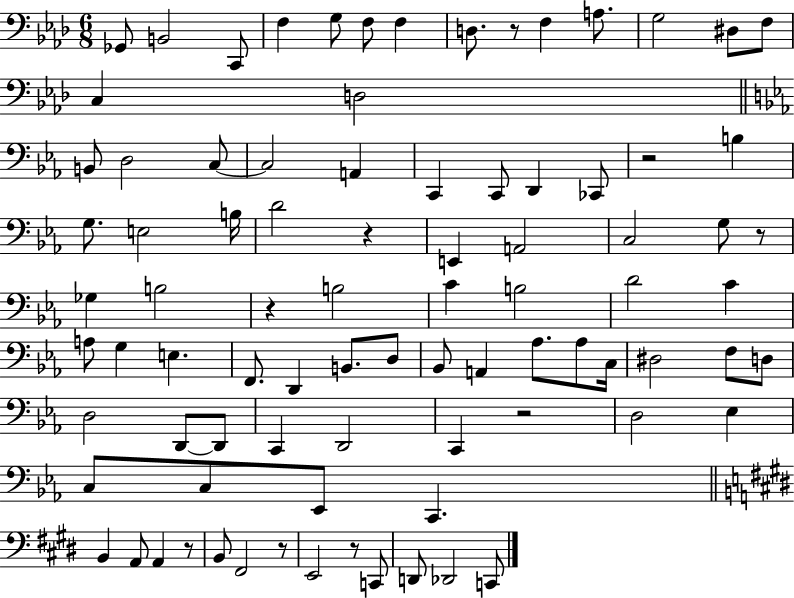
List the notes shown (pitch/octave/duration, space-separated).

Gb2/e B2/h C2/e F3/q G3/e F3/e F3/q D3/e. R/e F3/q A3/e. G3/h D#3/e F3/e C3/q D3/h B2/e D3/h C3/e C3/h A2/q C2/q C2/e D2/q Cb2/e R/h B3/q G3/e. E3/h B3/s D4/h R/q E2/q A2/h C3/h G3/e R/e Gb3/q B3/h R/q B3/h C4/q B3/h D4/h C4/q A3/e G3/q E3/q. F2/e. D2/q B2/e. D3/e Bb2/e A2/q Ab3/e. Ab3/e C3/s D#3/h F3/e D3/e D3/h D2/e D2/e C2/q D2/h C2/q R/h D3/h Eb3/q C3/e C3/e Eb2/e C2/q. B2/q A2/e A2/q R/e B2/e F#2/h R/e E2/h R/e C2/e D2/e Db2/h C2/e